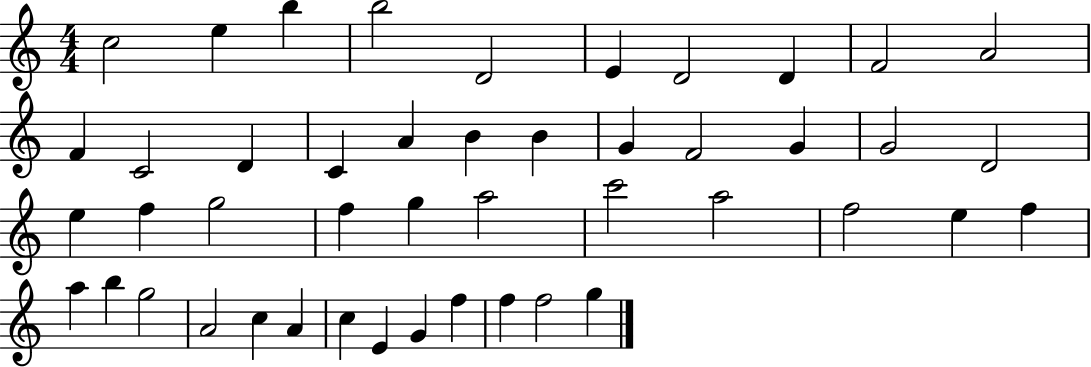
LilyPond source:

{
  \clef treble
  \numericTimeSignature
  \time 4/4
  \key c \major
  c''2 e''4 b''4 | b''2 d'2 | e'4 d'2 d'4 | f'2 a'2 | \break f'4 c'2 d'4 | c'4 a'4 b'4 b'4 | g'4 f'2 g'4 | g'2 d'2 | \break e''4 f''4 g''2 | f''4 g''4 a''2 | c'''2 a''2 | f''2 e''4 f''4 | \break a''4 b''4 g''2 | a'2 c''4 a'4 | c''4 e'4 g'4 f''4 | f''4 f''2 g''4 | \break \bar "|."
}